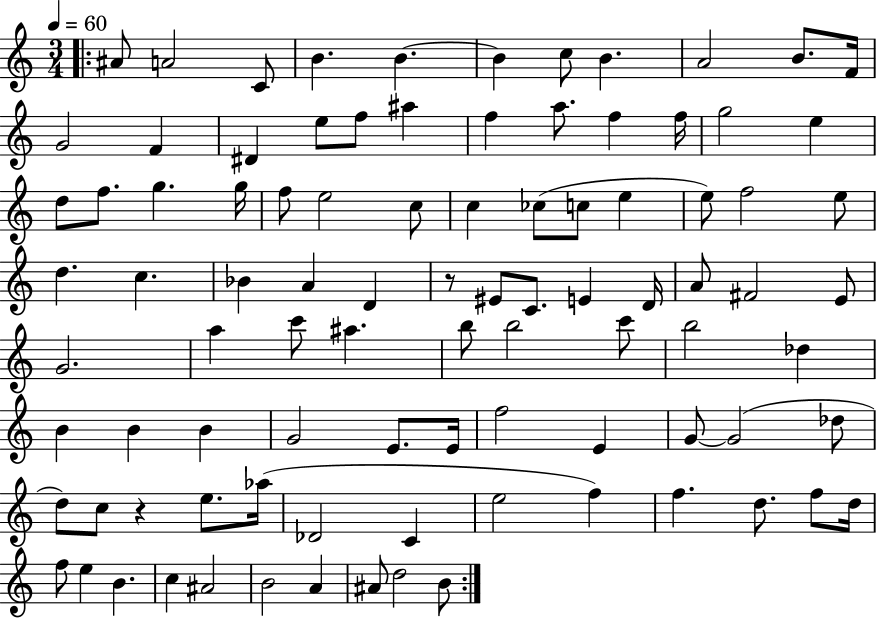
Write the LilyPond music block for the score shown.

{
  \clef treble
  \numericTimeSignature
  \time 3/4
  \key c \major
  \tempo 4 = 60
  \repeat volta 2 { \bar ".|:" ais'8 a'2 c'8 | b'4. b'4.~ | b'4 c''8 b'4. | a'2 b'8. f'16 | \break g'2 f'4 | dis'4 e''8 f''8 ais''4 | f''4 a''8. f''4 f''16 | g''2 e''4 | \break d''8 f''8. g''4. g''16 | f''8 e''2 c''8 | c''4 ces''8( c''8 e''4 | e''8) f''2 e''8 | \break d''4. c''4. | bes'4 a'4 d'4 | r8 eis'8 c'8. e'4 d'16 | a'8 fis'2 e'8 | \break g'2. | a''4 c'''8 ais''4. | b''8 b''2 c'''8 | b''2 des''4 | \break b'4 b'4 b'4 | g'2 e'8. e'16 | f''2 e'4 | g'8~ g'2( des''8 | \break d''8) c''8 r4 e''8. aes''16( | des'2 c'4 | e''2 f''4) | f''4. d''8. f''8 d''16 | \break f''8 e''4 b'4. | c''4 ais'2 | b'2 a'4 | ais'8 d''2 b'8 | \break }
}